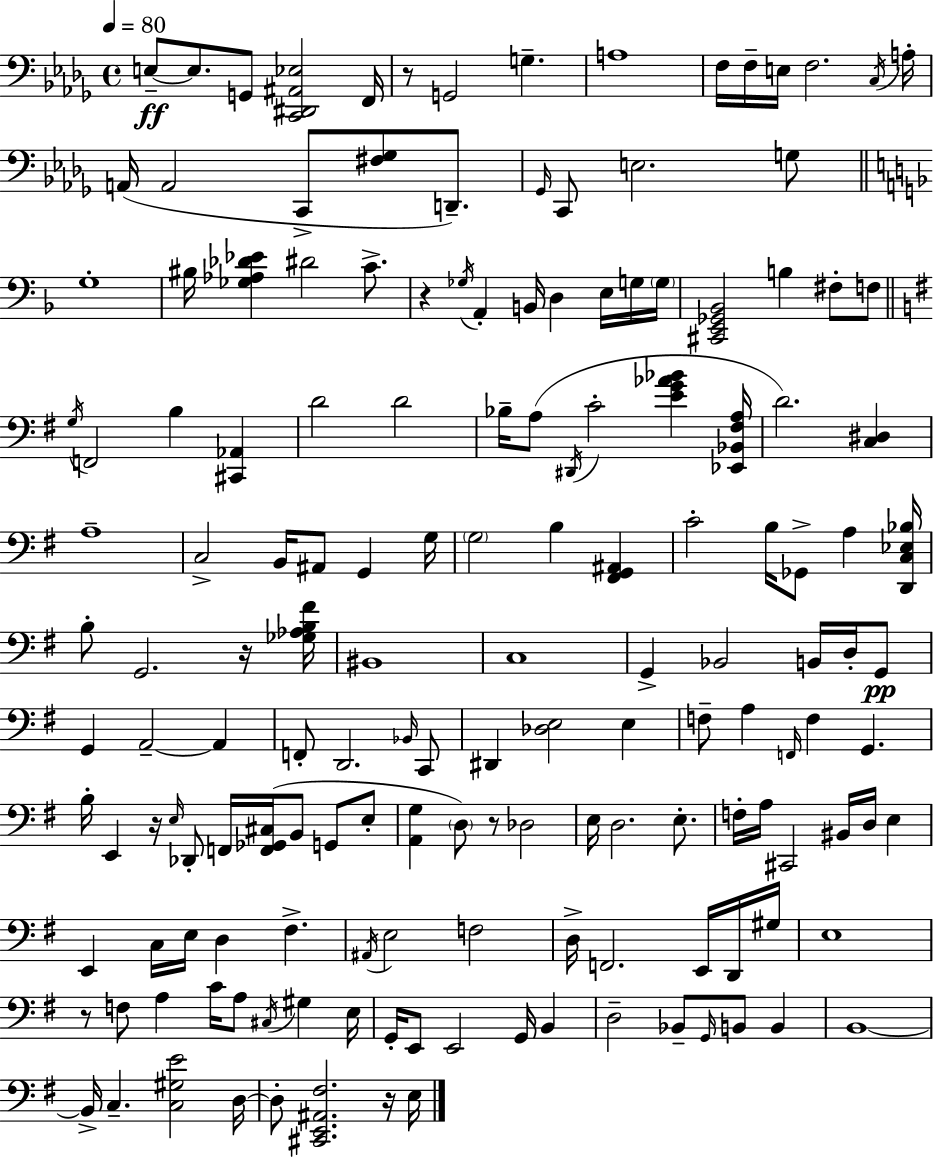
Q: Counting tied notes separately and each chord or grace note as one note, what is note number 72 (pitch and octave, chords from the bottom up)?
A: C3